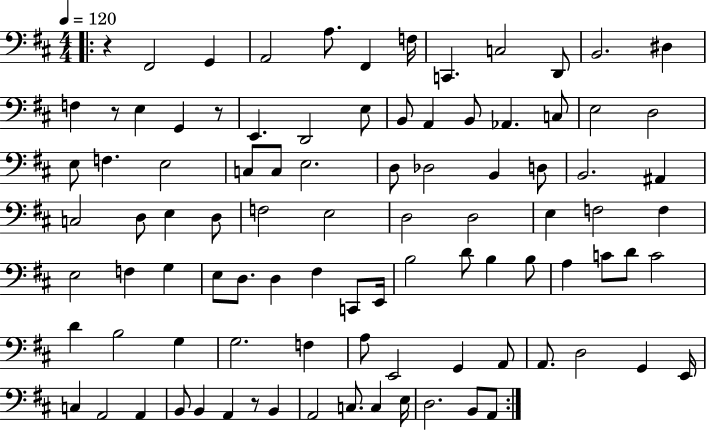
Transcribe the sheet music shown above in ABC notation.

X:1
T:
M:4/4
L:1/8
Q:1/4=120
K:D clef=bass
|: z2 F,,4 G,,2 | A,,4 A,3/2 F,,2 =F,/2 | =C,,3 =C,4 D,, | B,,6 ^D,2 |
=F,2 z E,2 G,,2 z | E,,3 D,,4 E, | B,, A,,2 B,, _A,,3 =C, | E,4 D,4 |
E, =F,3 E,4 | =C, =C, E,6 | D, _D,4 B,,2 =D, | B,,6 ^A,,2 |
=C,4 D, E,2 D, | =F,4 E,4 | D,4 D,4 | E,2 =F,4 =F,2 |
E,4 =F,2 G,2 | E, D,3/2 D,2 F,2 =C,, E,,/2 | B,4 D B,2 B, | A,2 =C D =C4 |
D2 B,4 G,2 | G,6 =F,2 | A, E,,4 G,,2 A,, | A,,3/2 D,4 G,,2 E,,/2 |
=C,2 A,,4 A,,2 | B,, B,,2 A,,2 z B,,2 | A,,4 =C,3/2 =C,2 E,/2 | D,6 B,, A,, :|